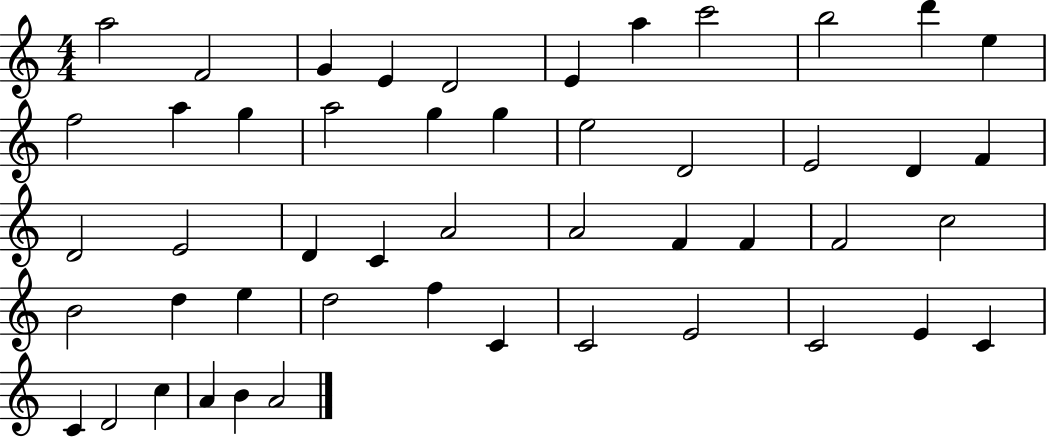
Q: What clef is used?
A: treble